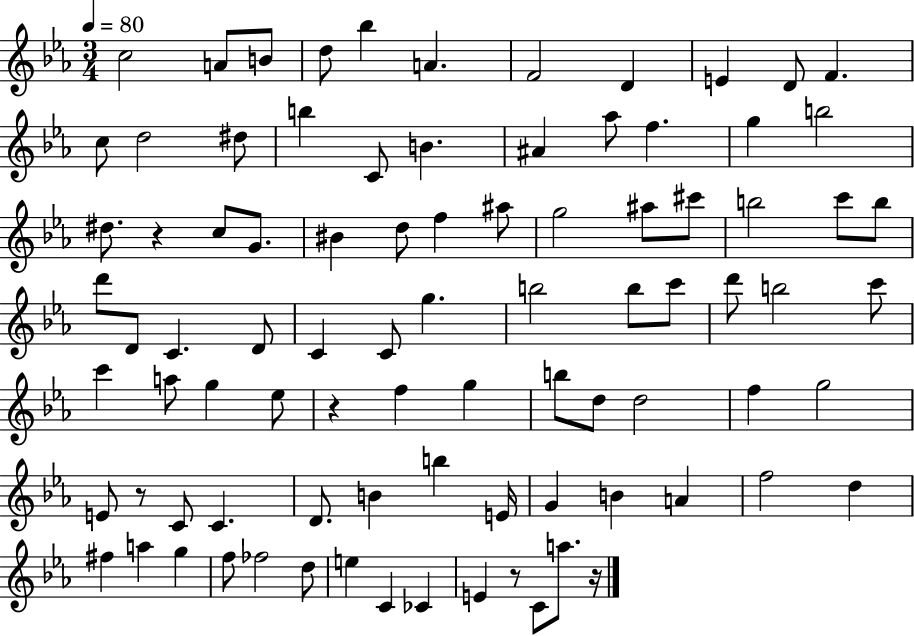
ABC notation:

X:1
T:
M:3/4
L:1/8
Q:1/4=80
K:Eb
c4 =A =B | d b2 =A3 | F4 D2 | =E2 D F3 |
c d4 ^d | =b2 C =B3 | ^A2 _a f3 | g2 =b4 |
^d3/2 z2 c G3/2 | ^B2 d f2 ^a | g4 ^a ^c' | =b4 c' =b |
d' D C3 D | C2 C g3 | =b4 =b c' | d' =b4 c' |
c'2 =a g2 e | z2 f2 g2 | =b d d4 | f2 g4 |
=E z C C3 | D3/2 =B2 =b2 =E/2 | G2 =B2 =A2 | f4 d2 |
^f2 =a2 g2 | f _f4 d | =e2 C2 _C2 | =E2 z C =a3/2 z/2 |]